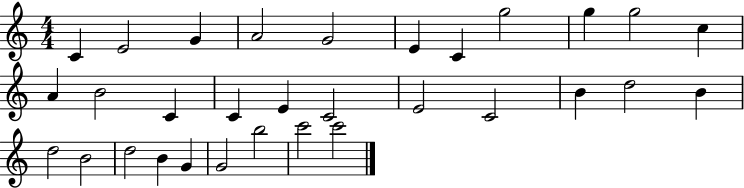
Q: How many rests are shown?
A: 0